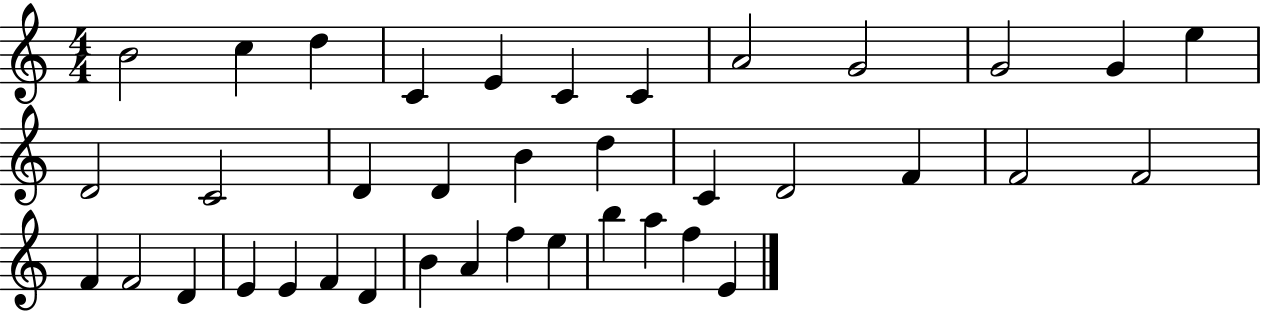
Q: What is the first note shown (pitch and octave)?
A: B4